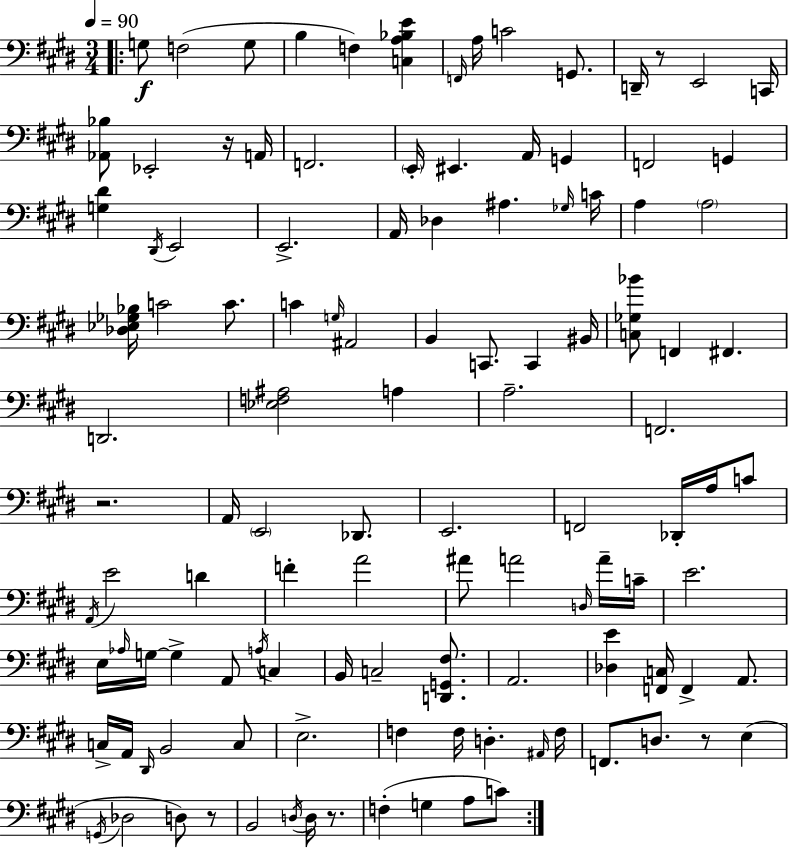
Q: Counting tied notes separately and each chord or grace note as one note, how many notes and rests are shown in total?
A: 116